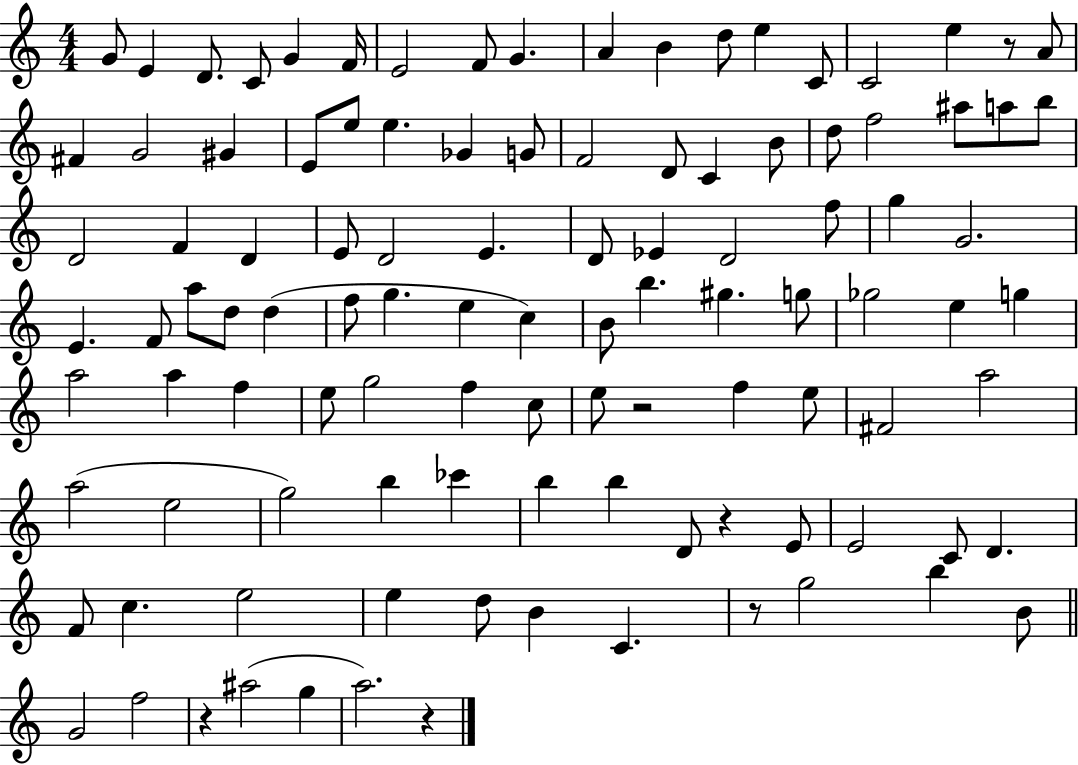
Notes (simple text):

G4/e E4/q D4/e. C4/e G4/q F4/s E4/h F4/e G4/q. A4/q B4/q D5/e E5/q C4/e C4/h E5/q R/e A4/e F#4/q G4/h G#4/q E4/e E5/e E5/q. Gb4/q G4/e F4/h D4/e C4/q B4/e D5/e F5/h A#5/e A5/e B5/e D4/h F4/q D4/q E4/e D4/h E4/q. D4/e Eb4/q D4/h F5/e G5/q G4/h. E4/q. F4/e A5/e D5/e D5/q F5/e G5/q. E5/q C5/q B4/e B5/q. G#5/q. G5/e Gb5/h E5/q G5/q A5/h A5/q F5/q E5/e G5/h F5/q C5/e E5/e R/h F5/q E5/e F#4/h A5/h A5/h E5/h G5/h B5/q Cb6/q B5/q B5/q D4/e R/q E4/e E4/h C4/e D4/q. F4/e C5/q. E5/h E5/q D5/e B4/q C4/q. R/e G5/h B5/q B4/e G4/h F5/h R/q A#5/h G5/q A5/h. R/q